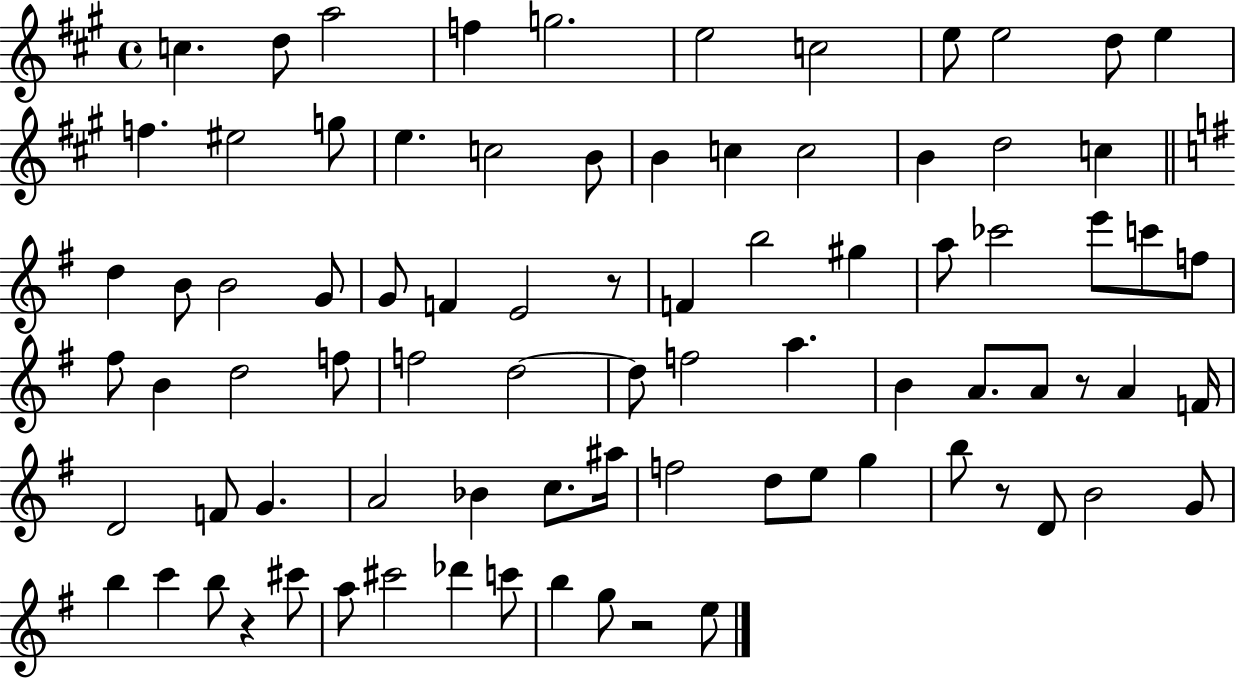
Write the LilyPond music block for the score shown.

{
  \clef treble
  \time 4/4
  \defaultTimeSignature
  \key a \major
  c''4. d''8 a''2 | f''4 g''2. | e''2 c''2 | e''8 e''2 d''8 e''4 | \break f''4. eis''2 g''8 | e''4. c''2 b'8 | b'4 c''4 c''2 | b'4 d''2 c''4 | \break \bar "||" \break \key g \major d''4 b'8 b'2 g'8 | g'8 f'4 e'2 r8 | f'4 b''2 gis''4 | a''8 ces'''2 e'''8 c'''8 f''8 | \break fis''8 b'4 d''2 f''8 | f''2 d''2~ | d''8 f''2 a''4. | b'4 a'8. a'8 r8 a'4 f'16 | \break d'2 f'8 g'4. | a'2 bes'4 c''8. ais''16 | f''2 d''8 e''8 g''4 | b''8 r8 d'8 b'2 g'8 | \break b''4 c'''4 b''8 r4 cis'''8 | a''8 cis'''2 des'''4 c'''8 | b''4 g''8 r2 e''8 | \bar "|."
}